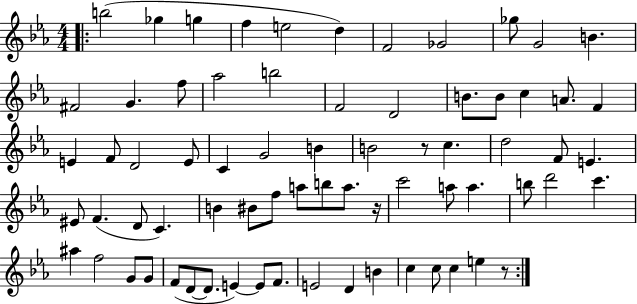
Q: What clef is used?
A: treble